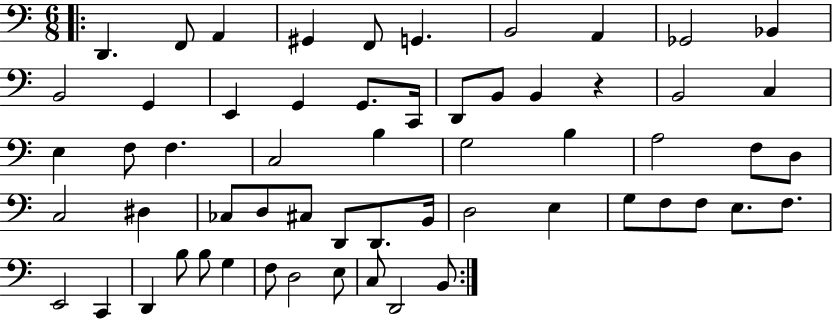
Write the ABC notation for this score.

X:1
T:
M:6/8
L:1/8
K:C clef=bass
|: D,,3 F,, A,,2 | ^G,,2 F,, =G,,3 | B,,4 A,,2 | _G,,4 _B,,2 |
B,,4 G,,2 | E,,2 G,,2 G,,3/2 C,,/2 | D,, B,, B,,2 z2 | B,,4 C,2 |
E,2 F, F,3 | C,4 B,2 | G,4 B,2 | A,4 F, D, |
C,4 ^D,2 | _C, D, ^C, D,, D,,3/2 B,,/2 | D,4 E,2 | G, F, F, E,3/2 F,3/2 |
E,,4 C,,2 | D,,2 B, B, G,2 | F, D,4 E, | C, D,,4 B,, :|